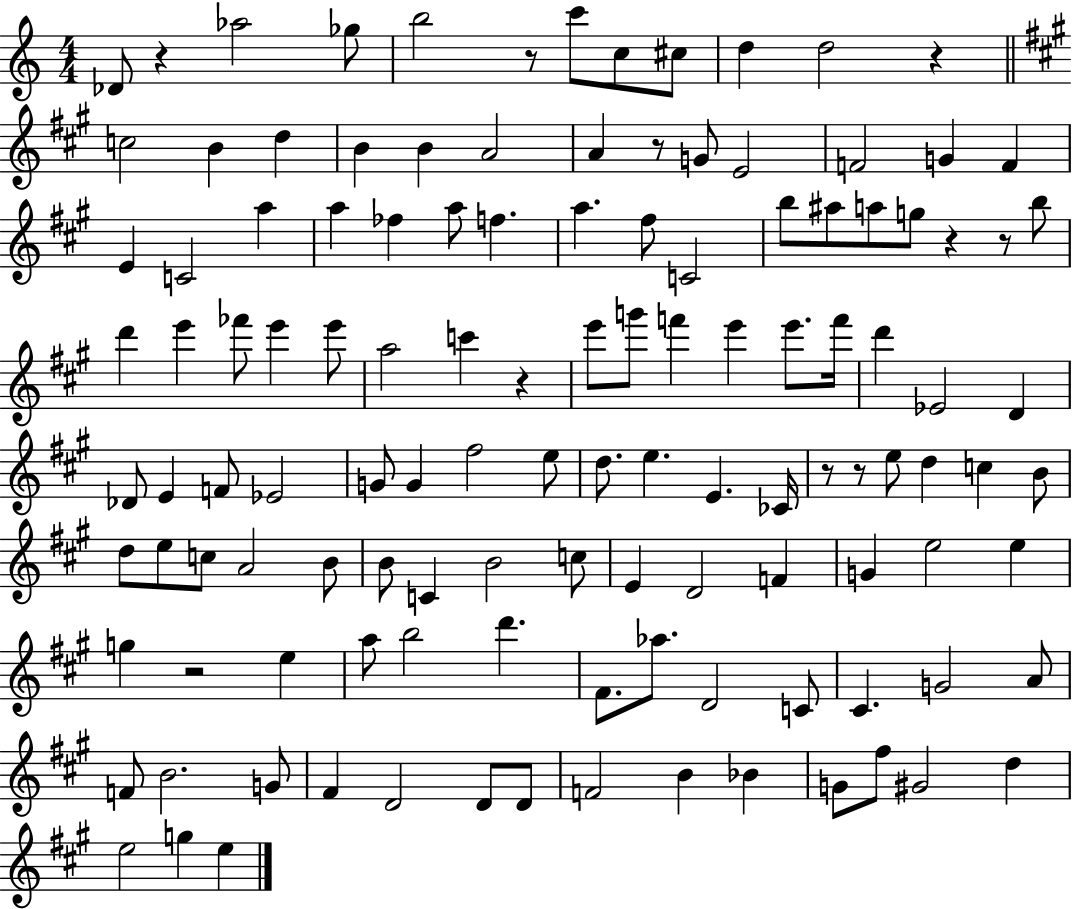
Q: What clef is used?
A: treble